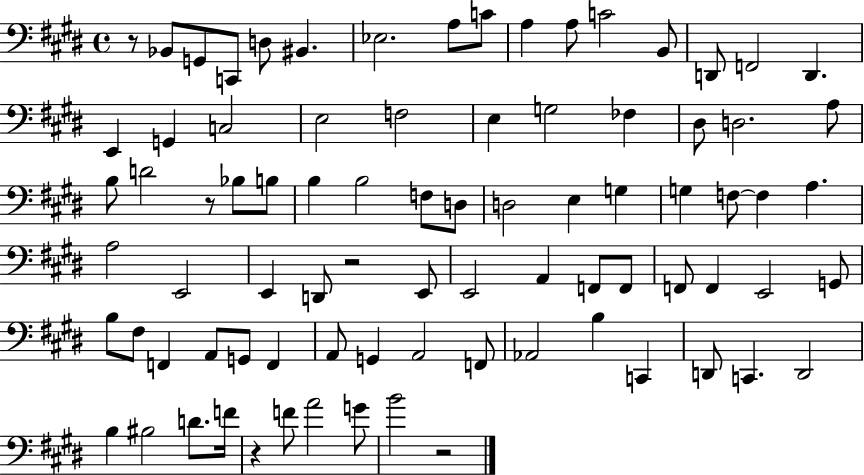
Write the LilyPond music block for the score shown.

{
  \clef bass
  \time 4/4
  \defaultTimeSignature
  \key e \major
  r8 bes,8 g,8 c,8 d8 bis,4. | ees2. a8 c'8 | a4 a8 c'2 b,8 | d,8 f,2 d,4. | \break e,4 g,4 c2 | e2 f2 | e4 g2 fes4 | dis8 d2. a8 | \break b8 d'2 r8 bes8 b8 | b4 b2 f8 d8 | d2 e4 g4 | g4 f8~ f4 a4. | \break a2 e,2 | e,4 d,8 r2 e,8 | e,2 a,4 f,8 f,8 | f,8 f,4 e,2 g,8 | \break b8 fis8 f,4 a,8 g,8 f,4 | a,8 g,4 a,2 f,8 | aes,2 b4 c,4 | d,8 c,4. d,2 | \break b4 bis2 d'8. f'16 | r4 f'8 a'2 g'8 | b'2 r2 | \bar "|."
}